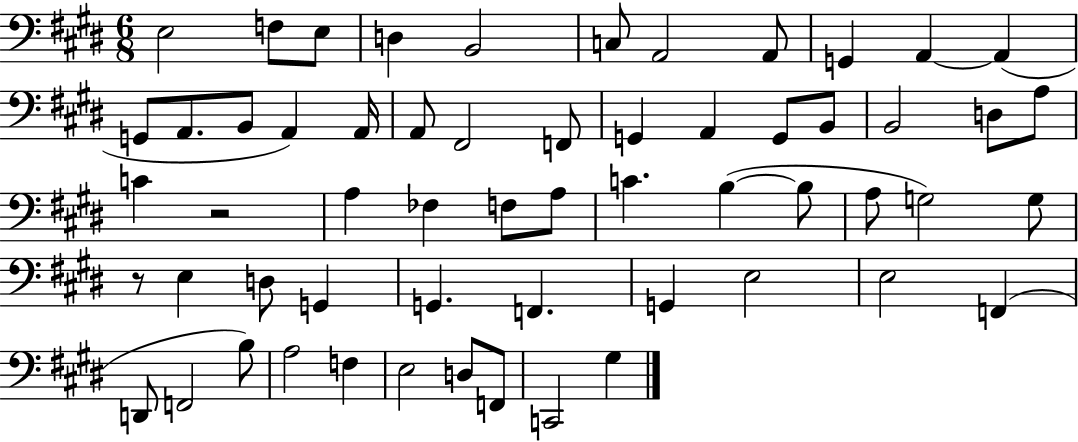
E3/h F3/e E3/e D3/q B2/h C3/e A2/h A2/e G2/q A2/q A2/q G2/e A2/e. B2/e A2/q A2/s A2/e F#2/h F2/e G2/q A2/q G2/e B2/e B2/h D3/e A3/e C4/q R/h A3/q Fb3/q F3/e A3/e C4/q. B3/q B3/e A3/e G3/h G3/e R/e E3/q D3/e G2/q G2/q. F2/q. G2/q E3/h E3/h F2/q D2/e F2/h B3/e A3/h F3/q E3/h D3/e F2/e C2/h G#3/q